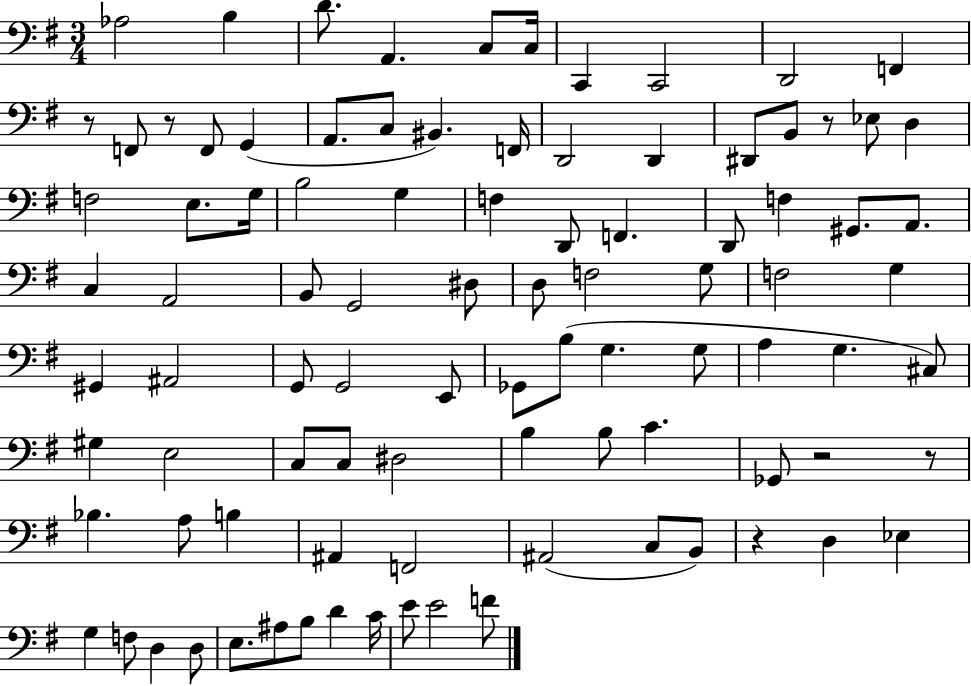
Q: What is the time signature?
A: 3/4